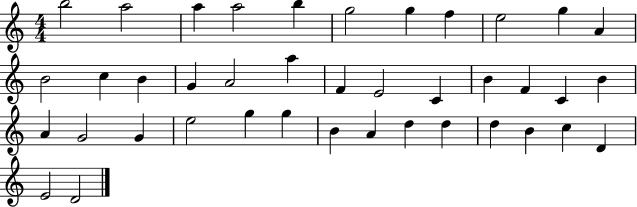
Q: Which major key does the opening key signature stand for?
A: C major